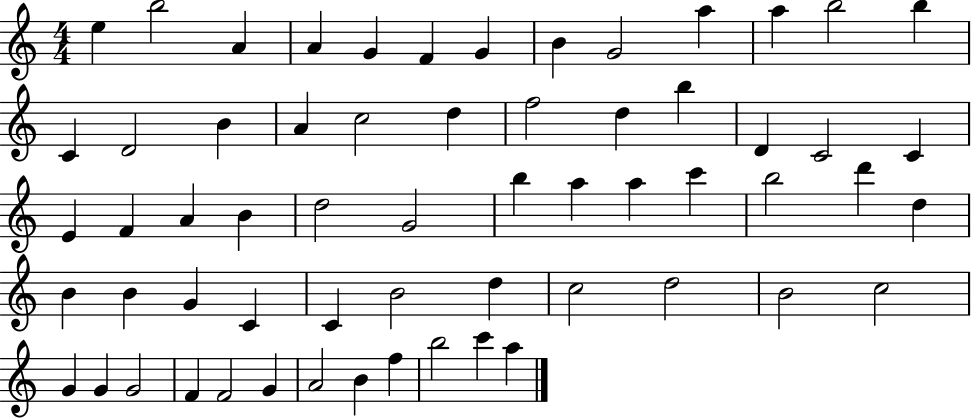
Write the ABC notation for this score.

X:1
T:
M:4/4
L:1/8
K:C
e2 b4 A2 | A2 G2 F2 G2 | B2 G4 a2 | a2 b4 b2 |
C2 D4 B2 | A2 c4 d2 | f4 d2 b2 | D2 C4 C2 |
E2 F2 A2 B2 | d4 G4 | b2 a2 a2 c'2 | b4 d'2 d2 |
B2 B2 G2 C2 | C2 B4 d2 | c4 d4 | B4 c4 |
G2 G2 G4 | F2 F4 G2 | A4 B2 f2 | b4 c'2 a2 |]